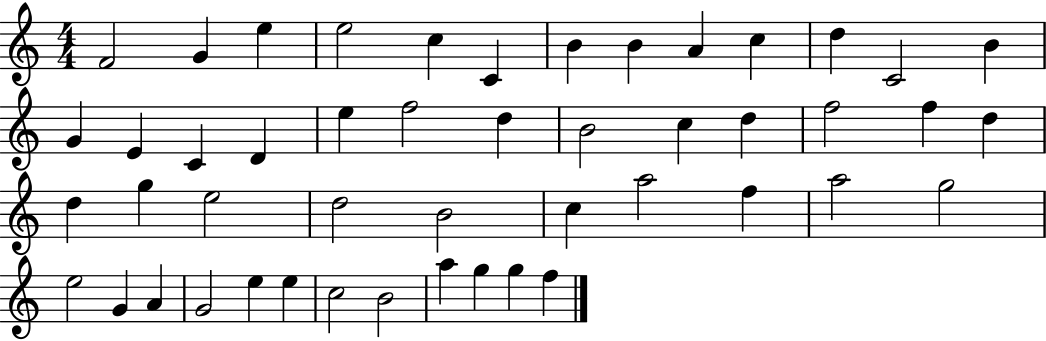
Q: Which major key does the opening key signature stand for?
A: C major